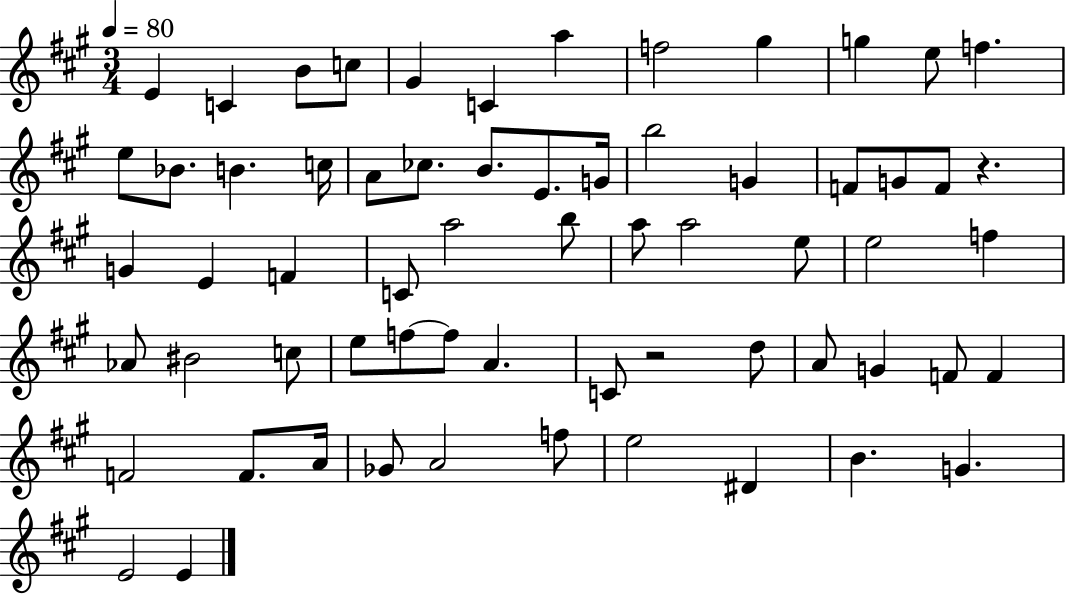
{
  \clef treble
  \numericTimeSignature
  \time 3/4
  \key a \major
  \tempo 4 = 80
  e'4 c'4 b'8 c''8 | gis'4 c'4 a''4 | f''2 gis''4 | g''4 e''8 f''4. | \break e''8 bes'8. b'4. c''16 | a'8 ces''8. b'8. e'8. g'16 | b''2 g'4 | f'8 g'8 f'8 r4. | \break g'4 e'4 f'4 | c'8 a''2 b''8 | a''8 a''2 e''8 | e''2 f''4 | \break aes'8 bis'2 c''8 | e''8 f''8~ f''8 a'4. | c'8 r2 d''8 | a'8 g'4 f'8 f'4 | \break f'2 f'8. a'16 | ges'8 a'2 f''8 | e''2 dis'4 | b'4. g'4. | \break e'2 e'4 | \bar "|."
}